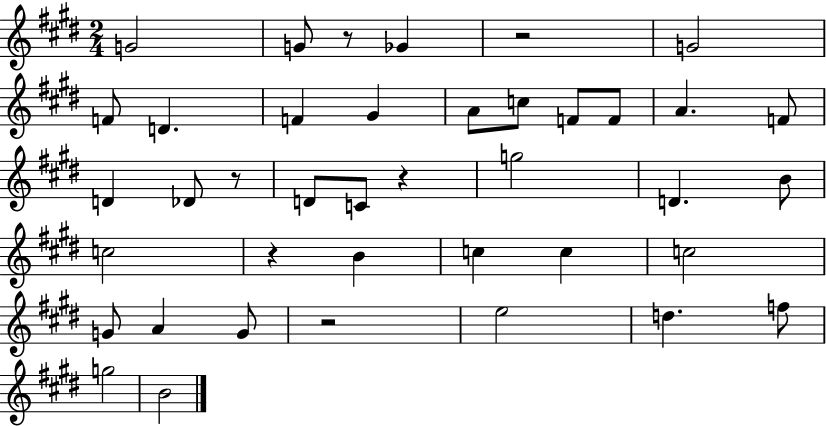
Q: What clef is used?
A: treble